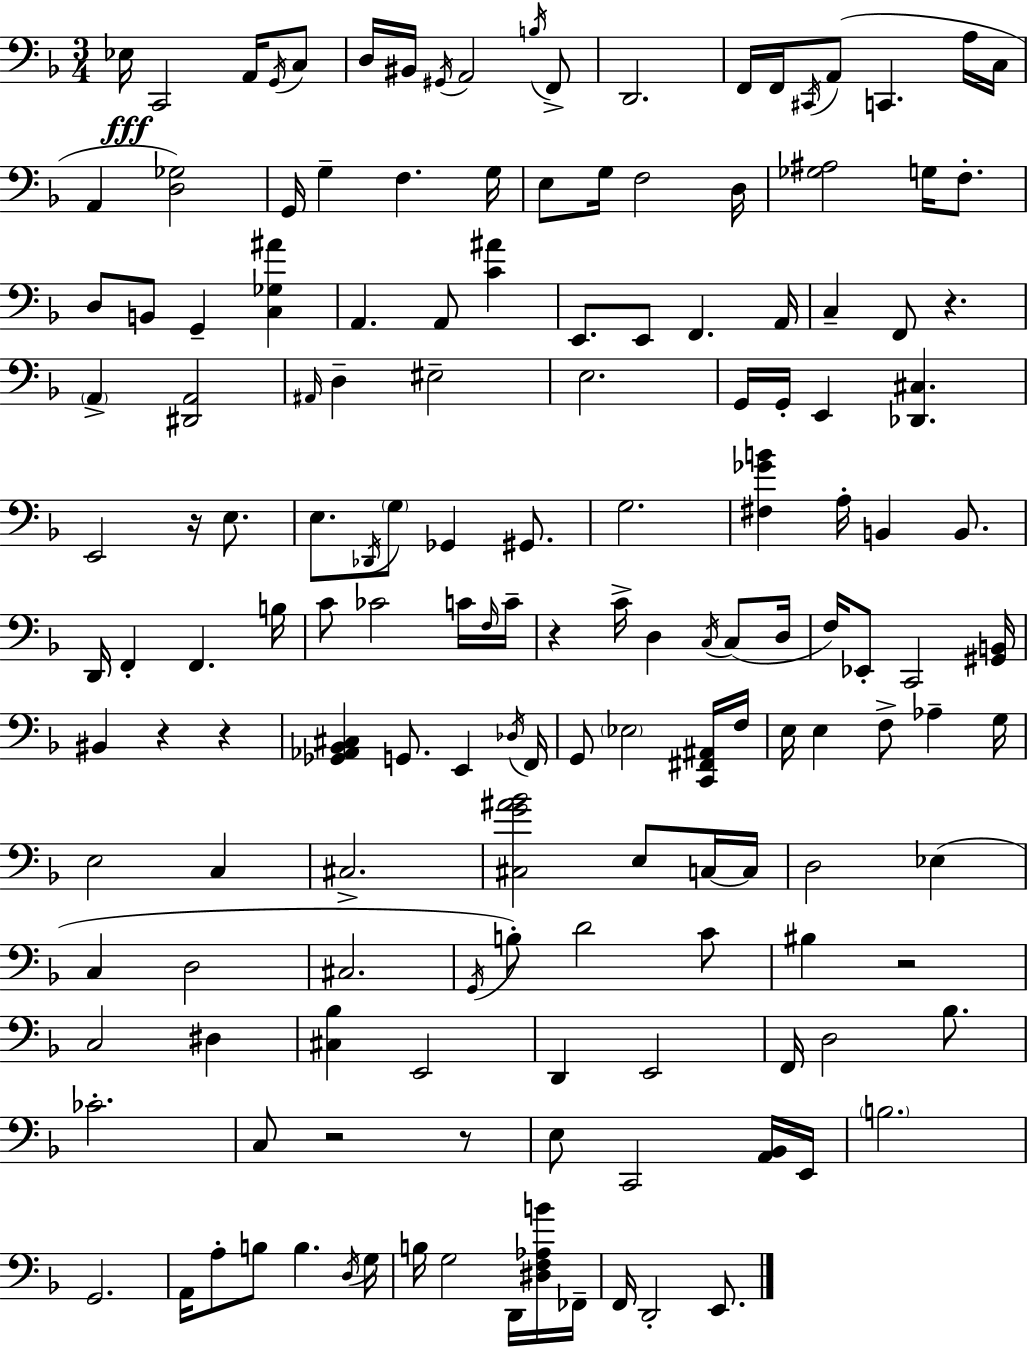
{
  \clef bass
  \numericTimeSignature
  \time 3/4
  \key d \minor
  ees16\fff c,2 a,16 \acciaccatura { g,16 } c8 | d16 bis,16 \acciaccatura { gis,16 } a,2 \acciaccatura { b16 } f,8-> | d,2. | f,16 f,16 \acciaccatura { cis,16 } a,8( c,4. a16 c16 | \break a,4 <d ges>2) | g,16 g4-- f4. g16 | e8 g16 f2 d16 | <ges ais>2 g16 f8.-. | \break d8 b,8 g,4-- <c ges ais'>4 | a,4. a,8 <c' ais'>4 | e,8. e,8 f,4. a,16 | c4-- f,8 r4. | \break \parenthesize a,4-> <dis, a,>2 | \grace { ais,16 } d4-- eis2-- | e2. | g,16 g,16-. e,4 <des, cis>4. | \break e,2 r16 e8. | e8. \acciaccatura { des,16 } \parenthesize g8 ges,4 gis,8. | g2. | <fis ges' b'>4 a16-. b,4 b,8. | \break d,16 f,4-. f,4. b16 | c'8 ces'2 c'16 \grace { f16 } c'16-- | r4 c'16-> d4 \acciaccatura { c16 } c8( d16 | f16) ees,8-. c,2 <gis, b,>16 | \break bis,4 r4 r4 | <ges, aes, bes, cis>4 g,8. e,4 \acciaccatura { des16 } f,16 | g,8 \parenthesize ees2 <c, fis, ais,>16 f16 | e16 e4 f8-> aes4-- g16 | \break e2 c4 | cis2.-> | <cis g' ais' bes'>2 e8 c16~ c16 | d2 ees4( | \break c4 d2 | cis2. | \acciaccatura { g,16 } b8-.) d'2 c'8 | bis4 r2 | \break c2 dis4 | <cis bes>4 e,2 | d,4 e,2 | f,16 d2 bes8. | \break ces'2.-. | c8 r2 r8 | e8 c,2 <a, bes,>16 e,16 | \parenthesize b2. | \break g,2. | a,16 a8-. b8 b4. \acciaccatura { d16 } g16 | b16 g2 d,16 <dis f aes b'>16 fes,16-- | f,16 d,2-. e,8. | \break \bar "|."
}